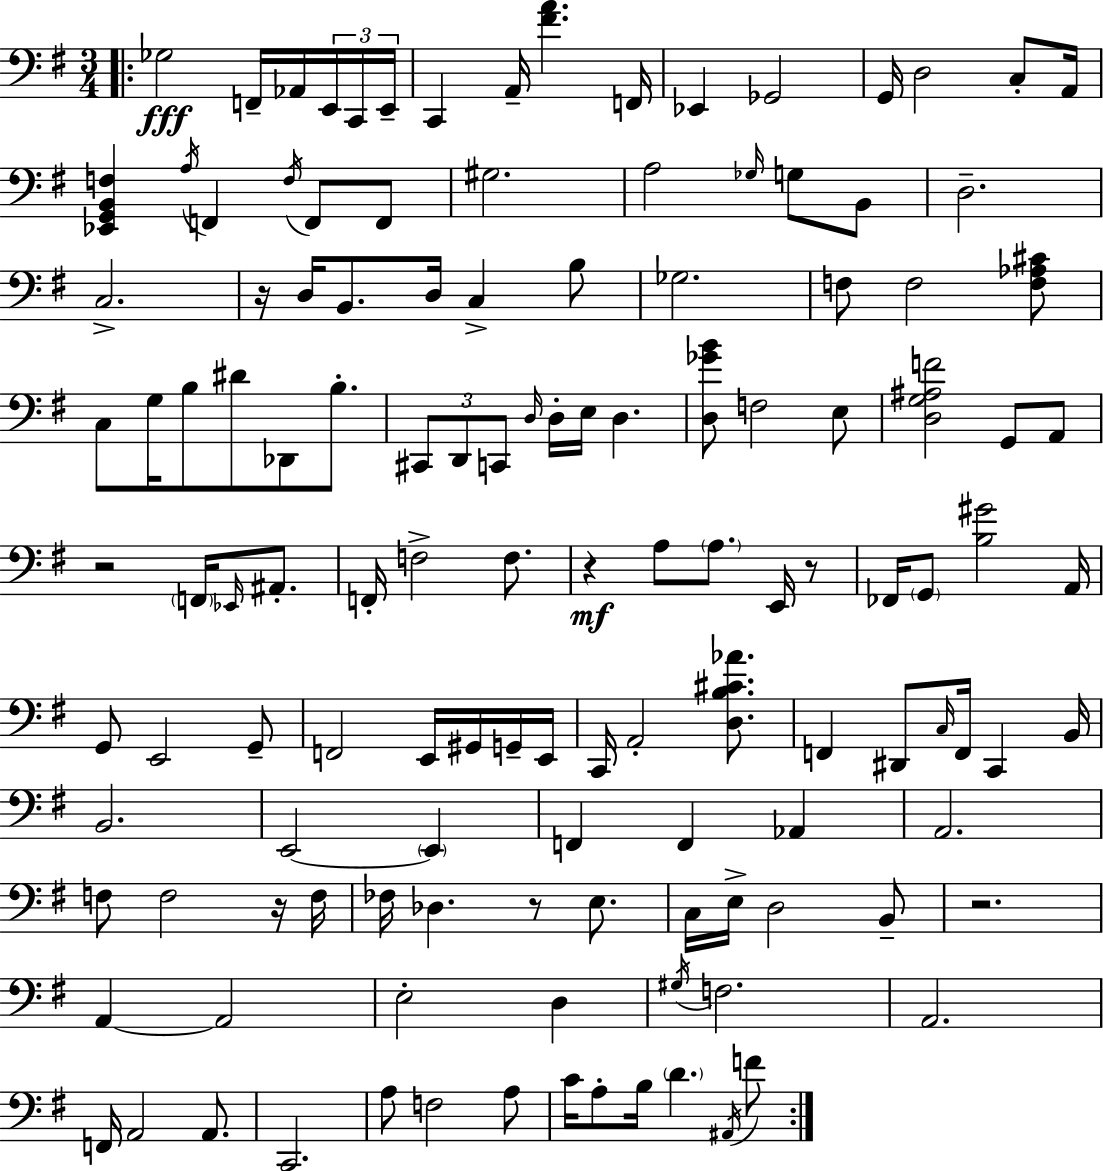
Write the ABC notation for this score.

X:1
T:
M:3/4
L:1/8
K:G clef=bass
|: !fff!_G,4 !tenuto!=F,,/2 _A,,/2 (3E,,/2 C,,/2 !tenuto!E,,/2 | C,,2 !tenuto!A,,/2 [FA]3 =F,,/2 | _E,,2 _G,,4 | G,,/2 D,4 .C, A,,/2 |
[_E,,G,,B,,=F,]2 {/A,/2} =F,,2 {/=F,/2} =F,, =F,, | ^G,6 | A,4 {_G,/2} =G, B,, | !tenuto!D,6 |
!accent!C,6 | z/2 D,/2 B,,3/2 D,/2 !accent!C,2 B, | _G,6 | =F, =F,4 [=F,_A,^C] |
C, G,/2 B, ^D _D,, .B,3/2 | (3^C,, D,, =C,, {D,/2} .D,/2 E,/2 D,3 | [D,_GB] =F,4 E, | [D,G,^A,=F]4 G,, =A,, |
z4 =F,,/2 {_E,,/2} .^A,,3/2 | .=F,,/2 !accent!=F,4 =F,3/2 | !mf!z2 A, A,3/2 E,,/2 z | _F,,/2 G,, [B,^G]4 A,,/2 |
G,, E,,4 !tenuto!G,, | =F,,4 E,,/2 ^G,,/2 !tenuto!=G,,/2 E,,/2 | C,,/2 .A,,4 [D,B,^C_A]3/2 | =F,,2 ^D,, {C,/2} =F,,/2 C,,2 B,,/2 |
B,,6 | E,,4- E,,2 | =F,,2 =F,,2 _A,,2 | A,,6 |
=F, =F,4 z/2 =F,/2 | _F,/2 _D,3 z E,3/2 | C,/2 !accent!E,/2 D,4 !tenuto!B,, | z6 |
A,,2- A,,4 | .E,4 D,2 | {/^G,/2} =F,6 | A,,6 |
=F,,/2 A,,4 A,,3/2 | C,,6 | A, =F,4 A, | C/2 .A, B,/2 D3 {/^A,,/2} =F :|